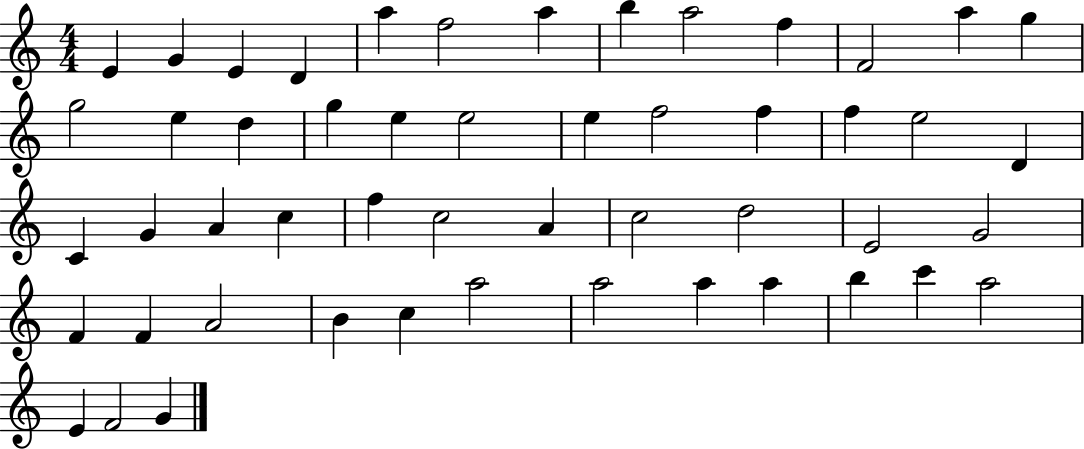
X:1
T:
M:4/4
L:1/8
K:C
E2 G2 E2 D2 | a2 f4 a2 | b2 a4 f2 | F4 a2 g2 |
g4 e2 d2 | g2 e2 e4 | e2 f4 f2 | f2 e4 D2 |
C2 G2 A2 c2 | f2 c4 A2 | c4 d4 | E4 G4 |
F2 F2 A4 | B2 c2 a4 | a4 a2 a2 | b2 c'2 a4 |
E2 F4 G2 |]